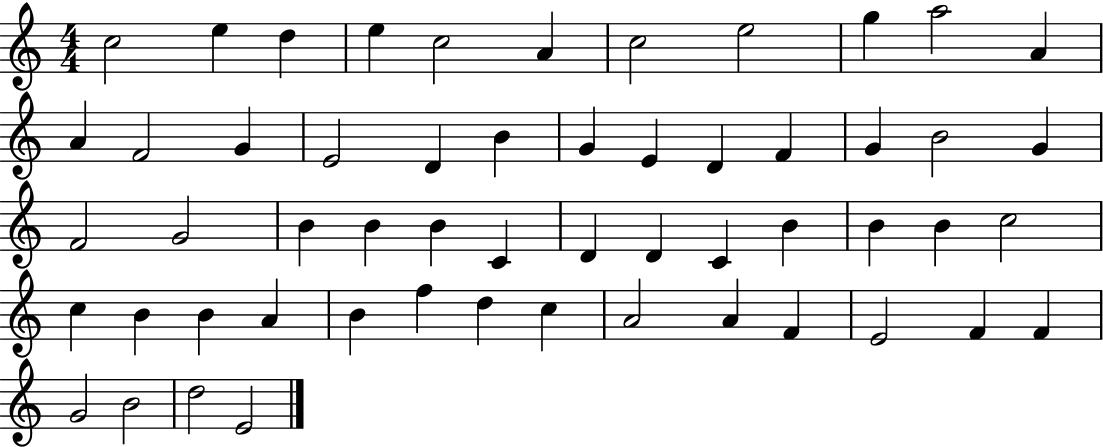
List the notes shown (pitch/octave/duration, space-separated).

C5/h E5/q D5/q E5/q C5/h A4/q C5/h E5/h G5/q A5/h A4/q A4/q F4/h G4/q E4/h D4/q B4/q G4/q E4/q D4/q F4/q G4/q B4/h G4/q F4/h G4/h B4/q B4/q B4/q C4/q D4/q D4/q C4/q B4/q B4/q B4/q C5/h C5/q B4/q B4/q A4/q B4/q F5/q D5/q C5/q A4/h A4/q F4/q E4/h F4/q F4/q G4/h B4/h D5/h E4/h